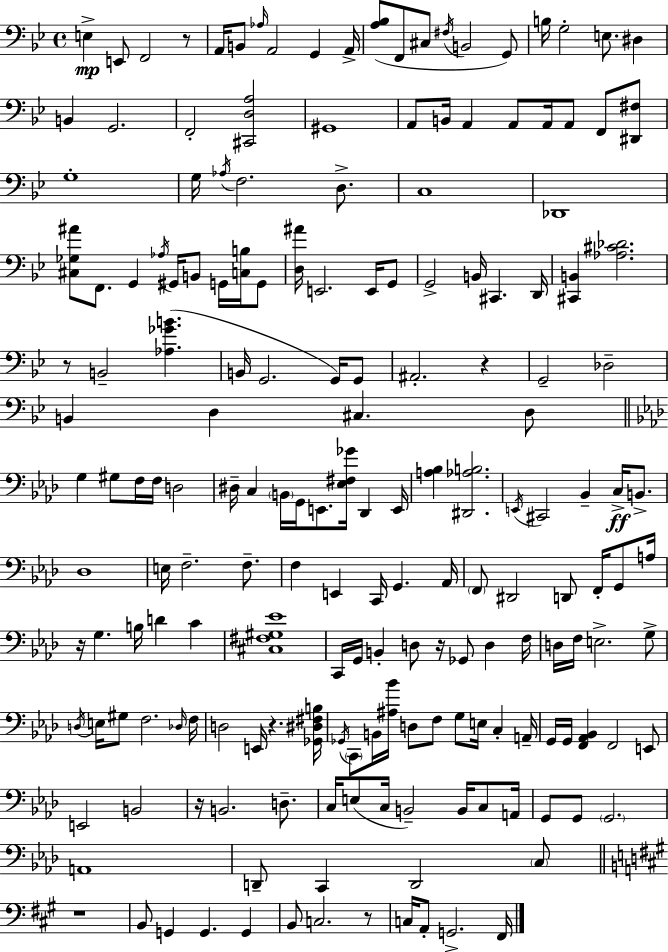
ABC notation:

X:1
T:
M:C
L:1/8
K:Bb clef=bass
!mp!!accent!=E,2 =E,, F,,4 z | A,,/2 =B,, {_A,/2} =A,,4 G,,2 !accent!=A,,/2 | ([A,B,] F,, ^C, {/^F,/2} =B,,4 G,,) | =B,/2 .G,4 =E,3/2 ^D,2 |
=B,,2 G,,6 | .F,,4 [^C,,D,A,]4 | ^G,,8 | A,, =B,,/2 A,,2 A,, A,,/2 A,, F,, [^D,,^F,] |
.G,8 | G,/2 {/_A,/2} F,6 !accent!D,3/2 | C,8 | _D,,8 |
[^C,_G,^A] F,,3/2 =G,,2 {/_A,/2} ^G,,/2 =B,, =G,,/2 [=C,=B,]/2 =G,, | [D,^A]/2 =E,,6 =E,,/2 G,, | !accent!G,,4 =B,,/2 ^C,,3 D,,/2 | [^C,,=B,,]2 [_A,^C_D]6 |
z !tenuto!=B,,4 ([_A,_G=B]3 | =B,,/2 G,,6 G,,/2) G,, | .^A,,6 z2 | !tenuto!G,,4 !tenuto!_D,4 |
=B,,2 D,2 ^C,3 D, ||
K:Ab clef=bass
G,2 ^G, F,/2 F,/2 =D,4 | !tenuto!^D,/2 C,2 =B,,/2 G,,/2 =E,,3/2 [_E,^F,_G]/2 _D,,2 =E,,/2 | [=A,B,]2 [^D,,_A,=B,]6 | {/=E,,/2} ^C,,4 !tenuto!B,,2 !ff!!accent!=C,/2 !accent!=B,,3/2 |
D,8 | =E,/2 !tenuto!F,6 !tenuto!F,3/2 | F,2 =E,,2 C,,/2 G,,3 A,,/2 | F,, ^D,,4 =D,, .F,,/2 G,, =A,/2 |
z/2 G,3 =B,/2 =D2 C2 | [^C,^F,^G,E]8 | C,,/2 G,,/2 .=B,,2 =D, z/2 _G,, =D,2 F,/2 | =D,/2 F,/2 !accent!=E,6 !accent!G, |
{/=D,/2} =E,/2 ^G, F,6 {_D,/2} F,/2 | =D,4 =E,,/2 z3 [_G,,^D,^F,=B,]/2 | {/_G,,/2} C,, =B,,/2 [^A,_B]/2 =D, F, =G, =E,/2 .C,2 !tenuto!=A,,/2 | G,,/2 G,,/2 [F,,A,,B,,]2 F,,4 =E,, |
=E,,4 =B,,4 | z/2 =B,,6 !tenuto!=D,3/2 | C,/2 (=E, C,/2 !tenuto!=B,,4) =B,,/2 C, =A,,/2 | G,, G,, G,,6 |
=A,,8 | !tenuto!=D,, C,,2 =D,,4 C, ||
K:A clef=bass
z8 | B,, =G,,2 =G,,3 =G,,2 | B,, =C,6 z | =C,/2 .A,, !accent!=G,,6 F,,/2 |]